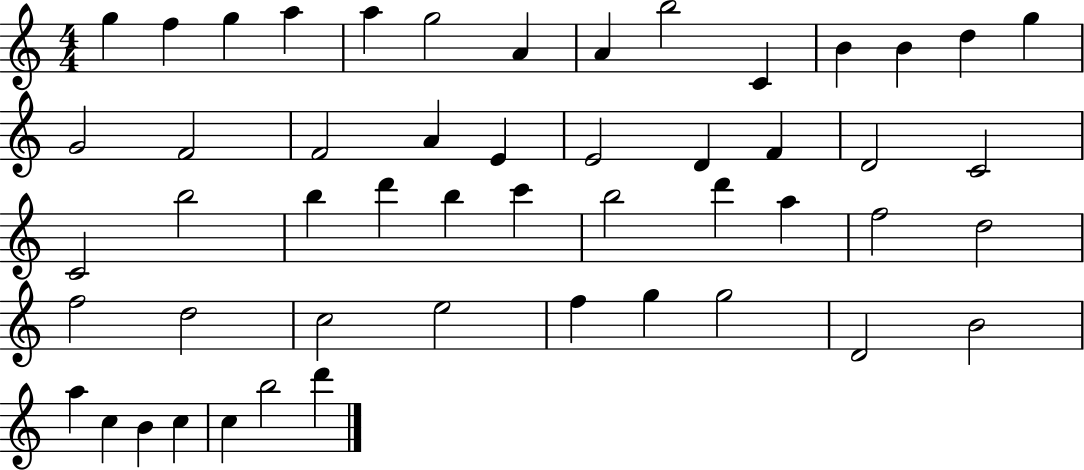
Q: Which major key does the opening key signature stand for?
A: C major